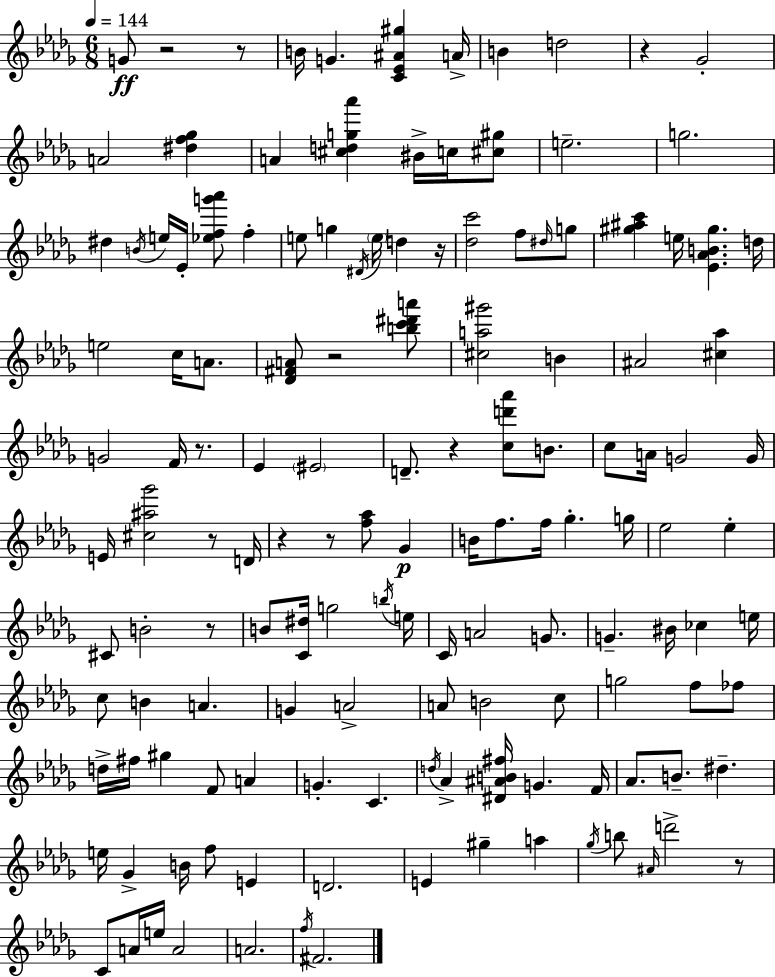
G4/e R/h R/e B4/s G4/q. [C4,Eb4,A#4,G#5]/q A4/s B4/q D5/h R/q Gb4/h A4/h [D#5,F5,Gb5]/q A4/q [C#5,D5,G5,Ab6]/q B#4/s C5/s [C#5,G#5]/e E5/h. G5/h. D#5/q {B4/s} E5/s Eb4/s [Eb5,F5,G6,Ab6]/e F5/q E5/e G5/q {D#4/s} E5/s D5/q R/s [Db5,C6]/h F5/e {D#5/s} G5/e [G#5,A#5,C6]/q E5/s [Eb4,Ab4,B4,G#5]/q. D5/s E5/h C5/s A4/e. [Db4,F#4,A4]/e R/h [B5,C6,D#6,A6]/e [C#5,A5,G#6]/h B4/q A#4/h [C#5,Ab5]/q G4/h F4/s R/e. Eb4/q E#4/h D4/e. R/q [C5,D6,Ab6]/e B4/e. C5/e A4/s G4/h G4/s E4/s [C#5,A#5,Gb6]/h R/e D4/s R/q R/e [F5,Ab5]/e Gb4/q B4/s F5/e. F5/s Gb5/q. G5/s Eb5/h Eb5/q C#4/e B4/h R/e B4/e [C4,D#5]/s G5/h {B5/s} E5/s C4/s A4/h G4/e. G4/q. B#4/s Cb5/q E5/s C5/e B4/q A4/q. G4/q A4/h A4/e B4/h C5/e G5/h F5/e Fb5/e D5/s F#5/s G#5/q F4/e A4/q G4/q. C4/q. {D5/s} Ab4/q [D#4,A#4,B4,F#5]/s G4/q. F4/s Ab4/e. B4/e. D#5/q. E5/s Gb4/q B4/s F5/e E4/q D4/h. E4/q G#5/q A5/q {Gb5/s} B5/e {A#4/s} D6/h R/e C4/e A4/s E5/s A4/h A4/h. {F5/s} F#4/h.